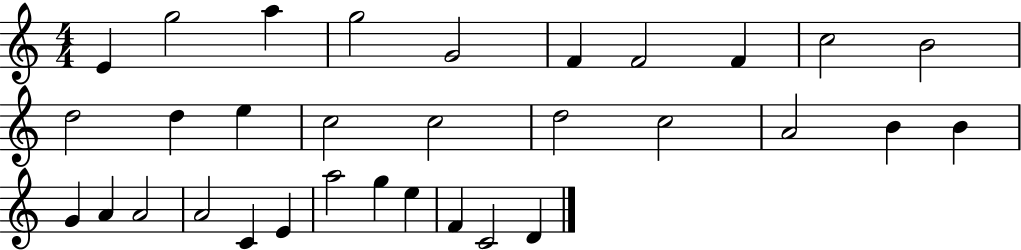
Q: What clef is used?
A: treble